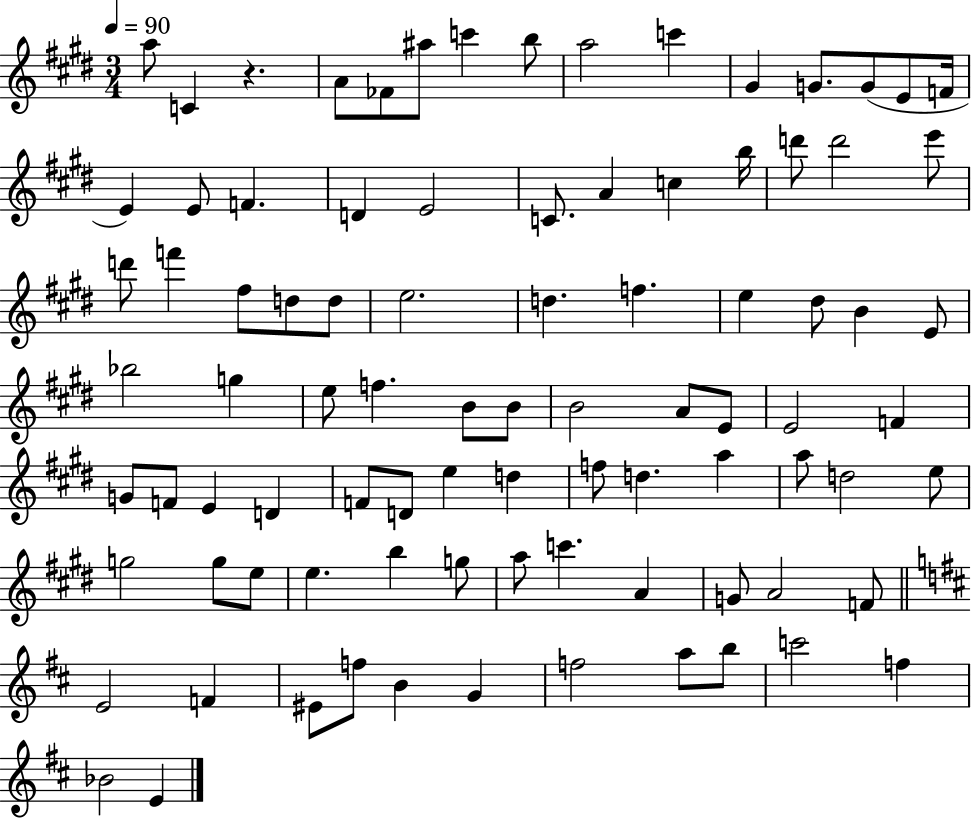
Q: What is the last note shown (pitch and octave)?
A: E4